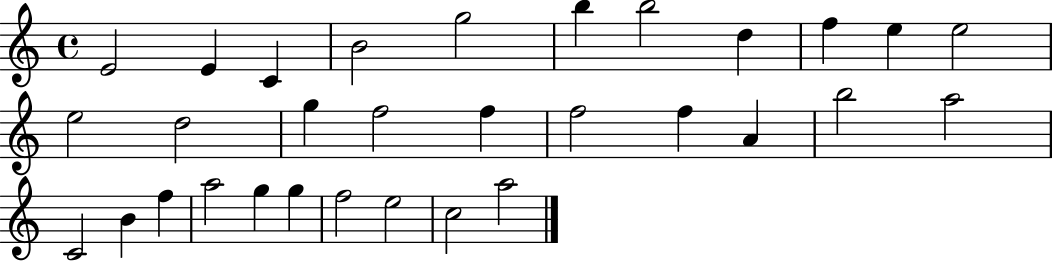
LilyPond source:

{
  \clef treble
  \time 4/4
  \defaultTimeSignature
  \key c \major
  e'2 e'4 c'4 | b'2 g''2 | b''4 b''2 d''4 | f''4 e''4 e''2 | \break e''2 d''2 | g''4 f''2 f''4 | f''2 f''4 a'4 | b''2 a''2 | \break c'2 b'4 f''4 | a''2 g''4 g''4 | f''2 e''2 | c''2 a''2 | \break \bar "|."
}